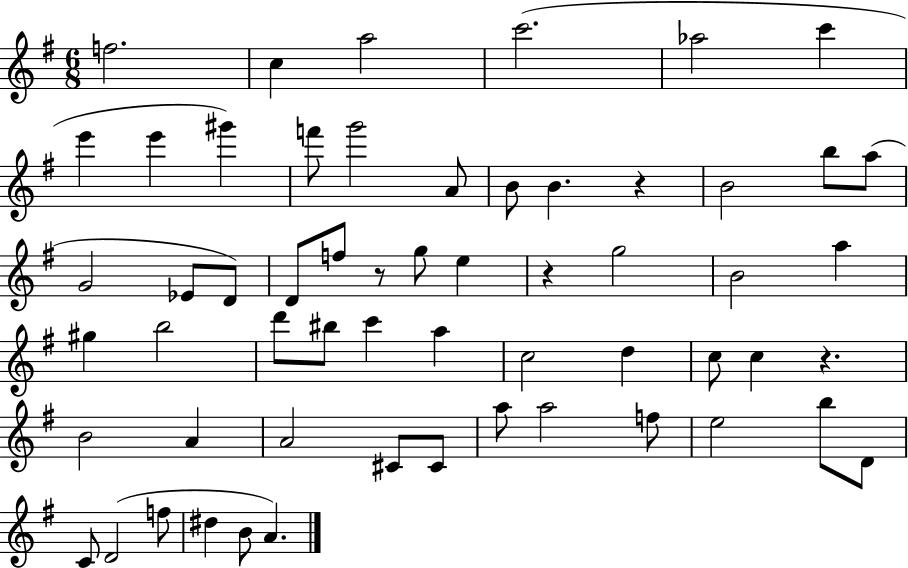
F5/h. C5/q A5/h C6/h. Ab5/h C6/q E6/q E6/q G#6/q F6/e G6/h A4/e B4/e B4/q. R/q B4/h B5/e A5/e G4/h Eb4/e D4/e D4/e F5/e R/e G5/e E5/q R/q G5/h B4/h A5/q G#5/q B5/h D6/e B#5/e C6/q A5/q C5/h D5/q C5/e C5/q R/q. B4/h A4/q A4/h C#4/e C#4/e A5/e A5/h F5/e E5/h B5/e D4/e C4/e D4/h F5/e D#5/q B4/e A4/q.